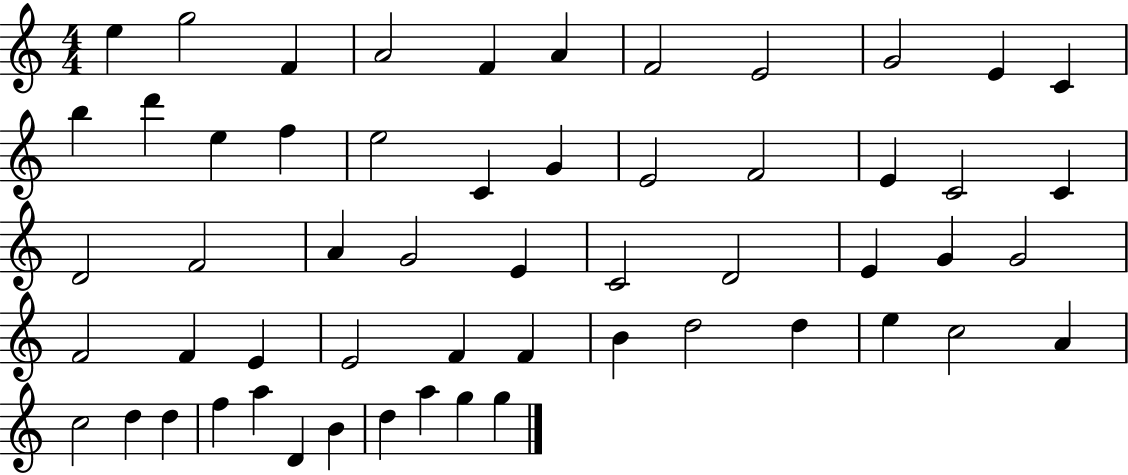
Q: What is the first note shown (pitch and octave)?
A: E5